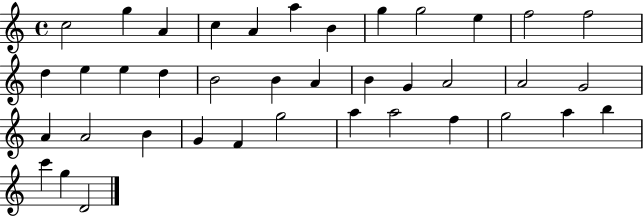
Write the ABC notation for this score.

X:1
T:
M:C
L:1/8
K:C
c4 g2 A2 | c2 A2 a2 B2 | g2 g4 e2 | f4 f4 |
d2 e2 e2 d2 | B4 B2 A2 | B2 G2 A4 | A4 G4 |
A2 A4 B2 | G2 F2 g4 | a2 a4 f2 | g4 a2 b2 |
c'2 g2 D4 |]